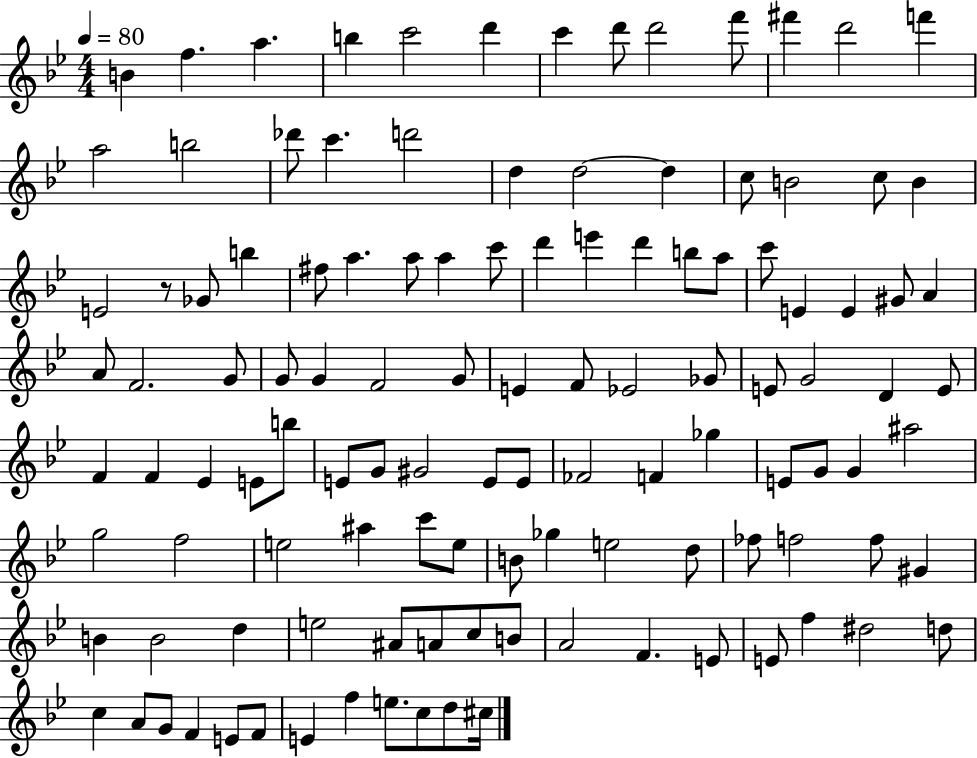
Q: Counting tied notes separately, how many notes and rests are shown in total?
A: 117